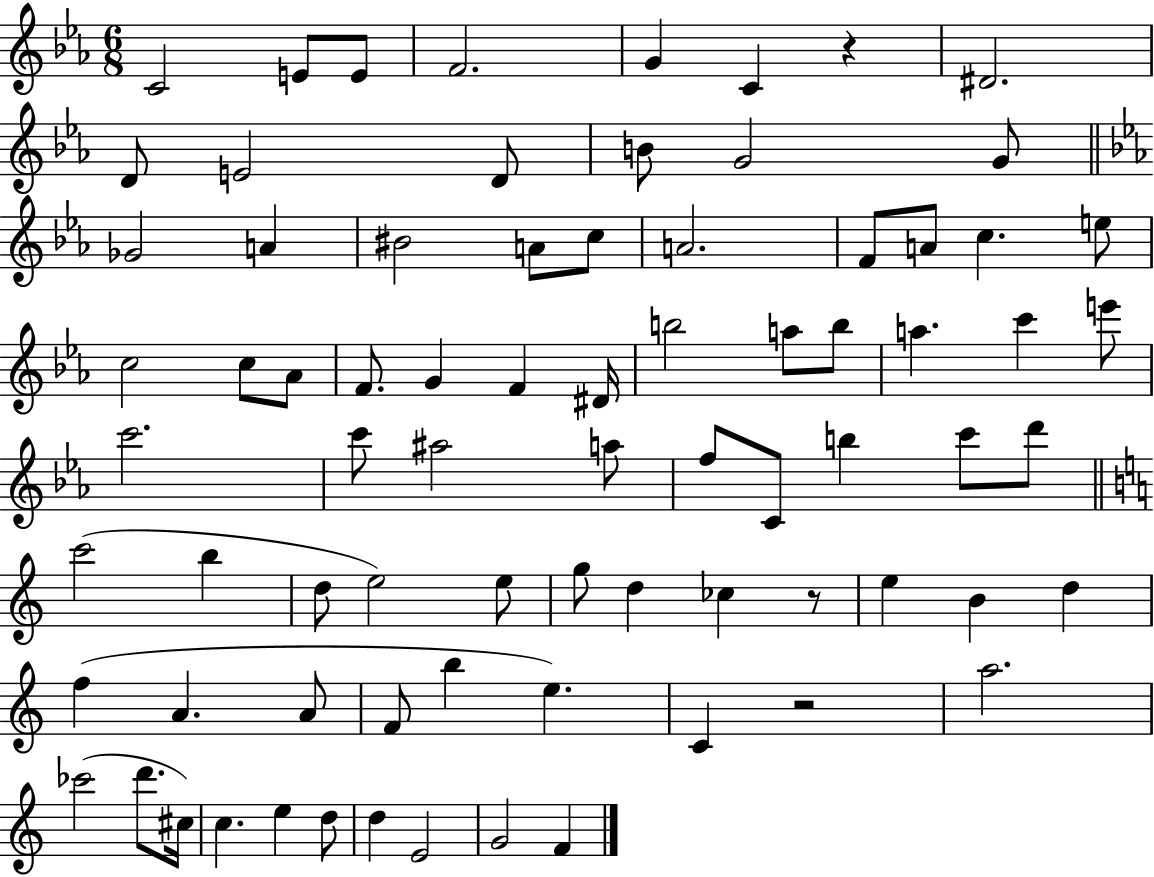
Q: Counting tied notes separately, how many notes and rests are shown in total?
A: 77